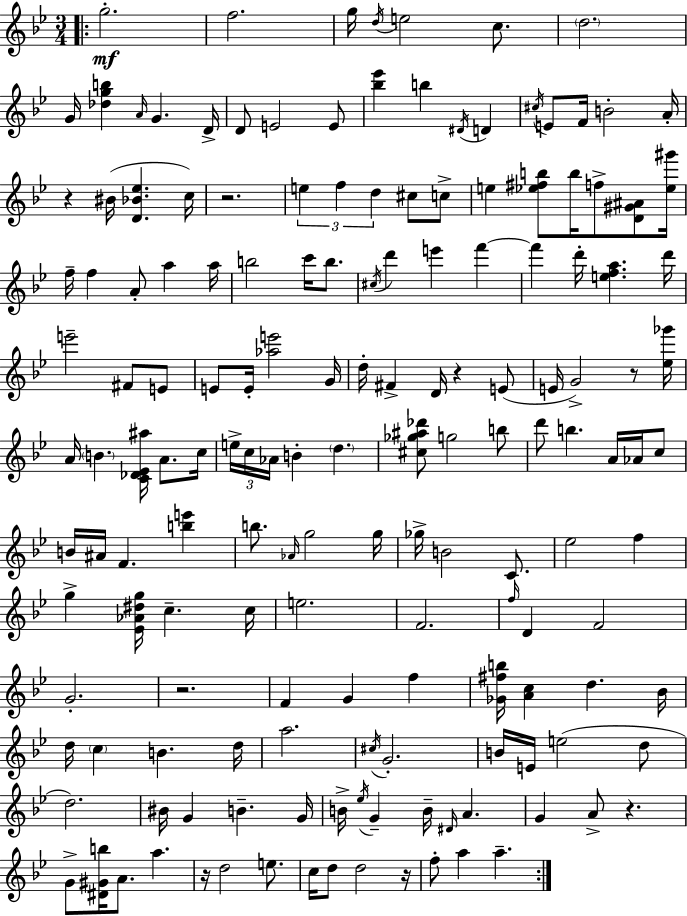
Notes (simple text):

G5/h. F5/h. G5/s {D5/s} E5/h C5/e. D5/h. G4/s [Db5,G5,B5]/q {A4/s} G4/q. D4/s D4/e E4/h E4/e [Bb5,Eb6]/q B5/q {D#4/s} D4/q {C#5/s} E4/e F4/s B4/h A4/s R/q B#4/s [D4,Bb4,Eb5]/q. C5/s R/h. 3(E5/q F5/q D5/q) C#5/e C5/e E5/q [Eb5,F#5,B5]/e B5/s F5/e [D4,G#4,A#4]/e [Eb5,G#6]/s F5/s F5/q A4/e A5/q A5/s B5/h C6/s B5/e. {C#5/s} D6/q E6/q F6/q F6/q D6/s [E5,F5,A5]/q. D6/s E6/h F#4/e E4/e E4/e E4/s [Ab5,E6]/h G4/s D5/s F#4/q D4/s R/q E4/e E4/s G4/h R/e [Eb5,Gb6]/s A4/s B4/q. [C4,Db4,Eb4,A#5]/s A4/e. C5/s 3(E5/s C5/s Ab4/s) B4/q D5/q. [C#5,Gb5,A#5,Db6]/e G5/h B5/e D6/e B5/q. A4/s Ab4/s C5/e B4/s A#4/s F4/q. [B5,E6]/q B5/e. {Ab4/s} G5/h G5/s Gb5/s B4/h C4/e. Eb5/h F5/q G5/q [Eb4,Ab4,D#5,G5]/s C5/q. C5/s E5/h. F4/h. {F5/s} D4/q F4/h G4/h. R/h. F4/q G4/q F5/q [Gb4,F#5,B5]/s [A4,C5]/q D5/q. Bb4/s D5/s C5/q B4/q. D5/s A5/h. {C#5/s} G4/h. B4/s E4/s E5/h D5/e D5/h. B#4/s G4/q B4/q. G4/s B4/s {Eb5/s} G4/q B4/s {D#4/s} A4/q. G4/q A4/e R/q. G4/e [D#4,G#4,B5]/s A4/e. A5/q. R/s D5/h E5/e. C5/s D5/e D5/h R/s F5/e A5/q A5/q.